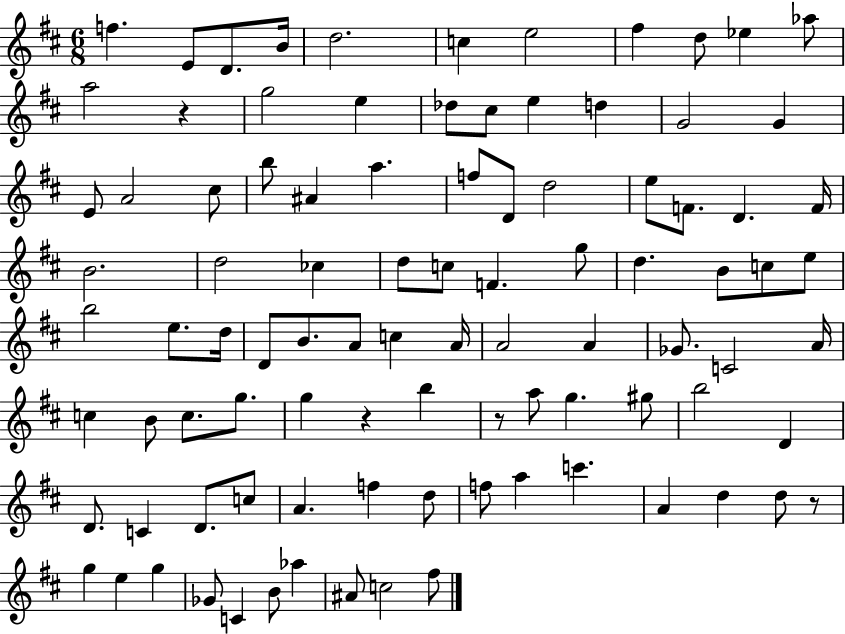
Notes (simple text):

F5/q. E4/e D4/e. B4/s D5/h. C5/q E5/h F#5/q D5/e Eb5/q Ab5/e A5/h R/q G5/h E5/q Db5/e C#5/e E5/q D5/q G4/h G4/q E4/e A4/h C#5/e B5/e A#4/q A5/q. F5/e D4/e D5/h E5/e F4/e. D4/q. F4/s B4/h. D5/h Cb5/q D5/e C5/e F4/q. G5/e D5/q. B4/e C5/e E5/e B5/h E5/e. D5/s D4/e B4/e. A4/e C5/q A4/s A4/h A4/q Gb4/e. C4/h A4/s C5/q B4/e C5/e. G5/e. G5/q R/q B5/q R/e A5/e G5/q. G#5/e B5/h D4/q D4/e. C4/q D4/e. C5/e A4/q. F5/q D5/e F5/e A5/q C6/q. A4/q D5/q D5/e R/e G5/q E5/q G5/q Gb4/e C4/q B4/e Ab5/q A#4/e C5/h F#5/e